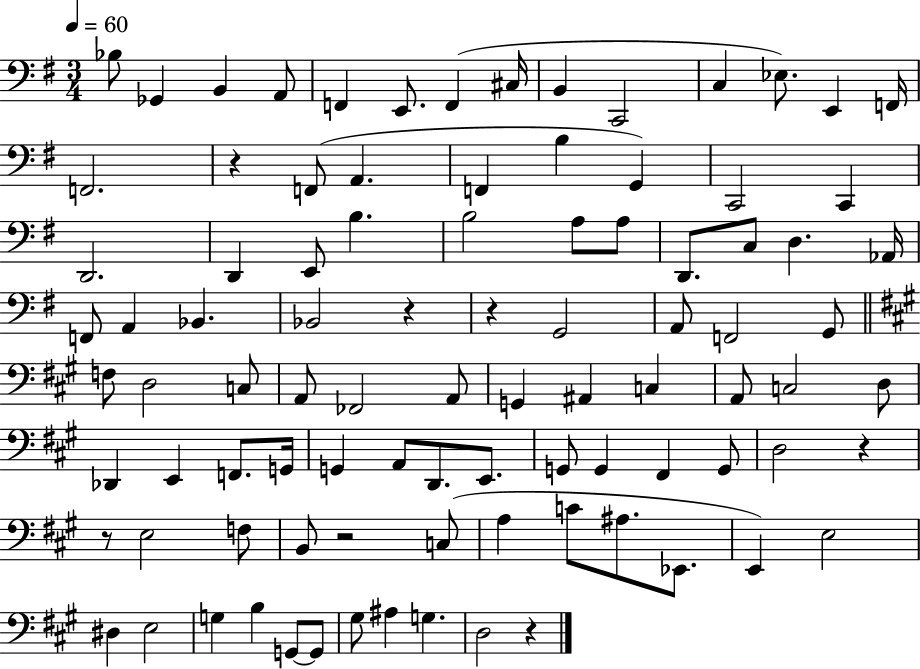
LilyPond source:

{
  \clef bass
  \numericTimeSignature
  \time 3/4
  \key g \major
  \tempo 4 = 60
  bes8 ges,4 b,4 a,8 | f,4 e,8. f,4( cis16 | b,4 c,2 | c4 ees8.) e,4 f,16 | \break f,2. | r4 f,8( a,4. | f,4 b4 g,4) | c,2 c,4 | \break d,2. | d,4 e,8 b4. | b2 a8 a8 | d,8. c8 d4. aes,16 | \break f,8 a,4 bes,4. | bes,2 r4 | r4 g,2 | a,8 f,2 g,8 | \break \bar "||" \break \key a \major f8 d2 c8 | a,8 fes,2 a,8 | g,4 ais,4 c4 | a,8 c2 d8 | \break des,4 e,4 f,8. g,16 | g,4 a,8 d,8. e,8. | g,8 g,4 fis,4 g,8 | d2 r4 | \break r8 e2 f8 | b,8 r2 c8( | a4 c'8 ais8. ees,8. | e,4) e2 | \break dis4 e2 | g4 b4 g,8~ g,8 | gis8 ais4 g4. | d2 r4 | \break \bar "|."
}